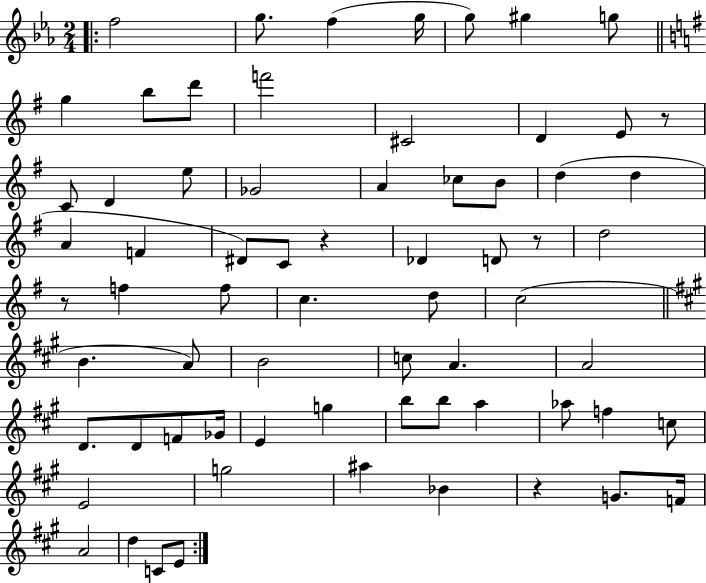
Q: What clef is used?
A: treble